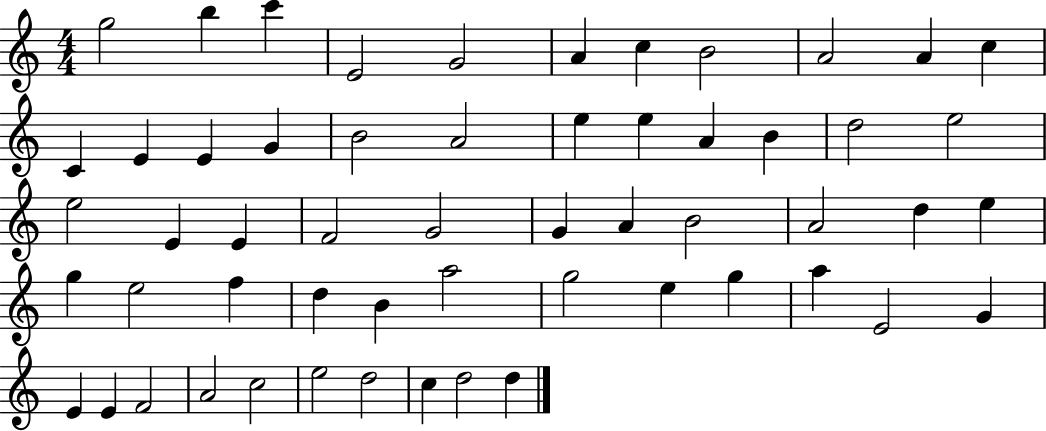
{
  \clef treble
  \numericTimeSignature
  \time 4/4
  \key c \major
  g''2 b''4 c'''4 | e'2 g'2 | a'4 c''4 b'2 | a'2 a'4 c''4 | \break c'4 e'4 e'4 g'4 | b'2 a'2 | e''4 e''4 a'4 b'4 | d''2 e''2 | \break e''2 e'4 e'4 | f'2 g'2 | g'4 a'4 b'2 | a'2 d''4 e''4 | \break g''4 e''2 f''4 | d''4 b'4 a''2 | g''2 e''4 g''4 | a''4 e'2 g'4 | \break e'4 e'4 f'2 | a'2 c''2 | e''2 d''2 | c''4 d''2 d''4 | \break \bar "|."
}